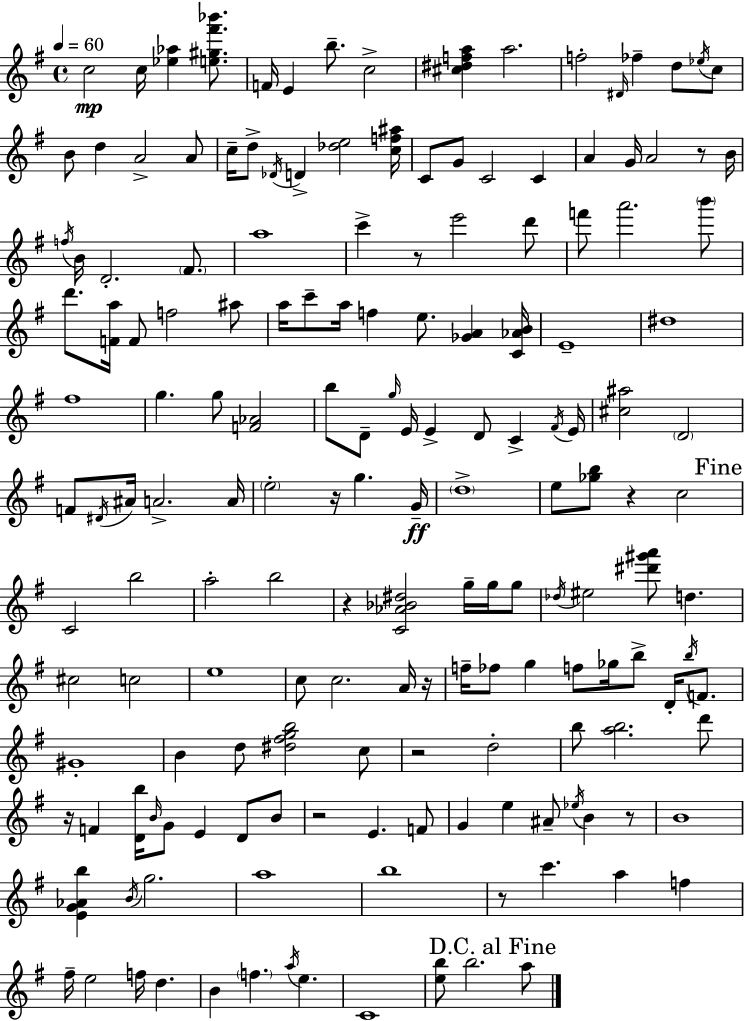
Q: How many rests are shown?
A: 11